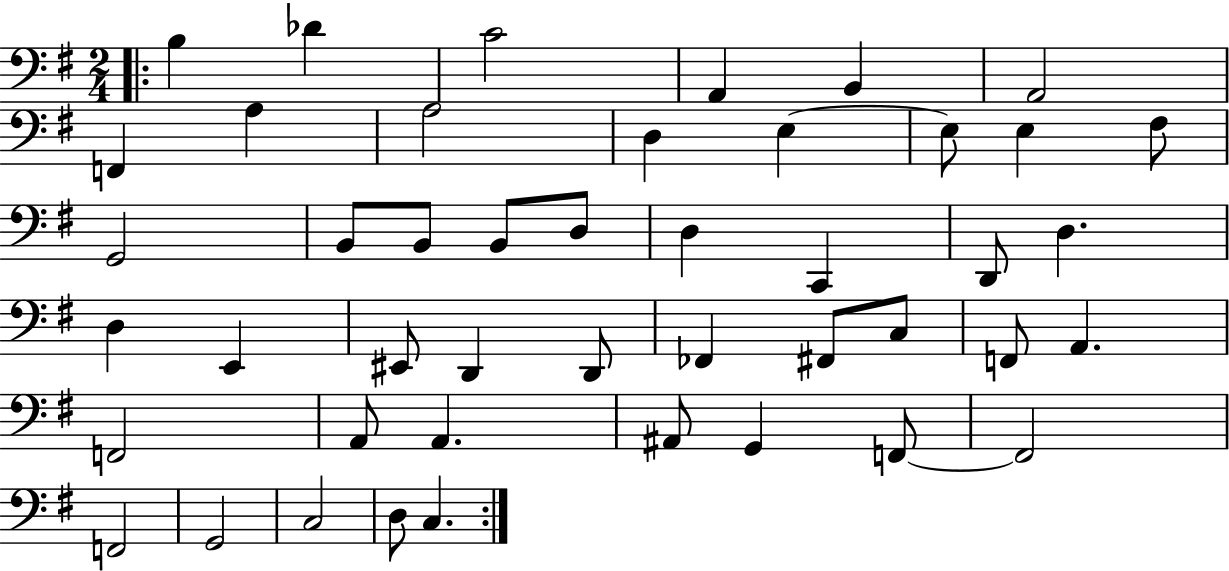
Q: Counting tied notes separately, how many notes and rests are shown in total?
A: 45